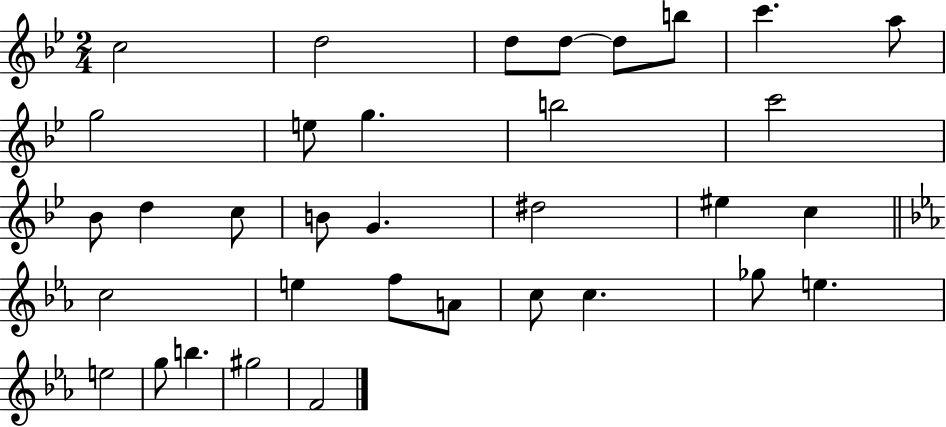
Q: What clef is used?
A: treble